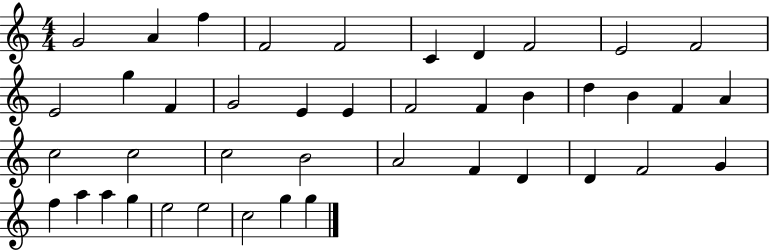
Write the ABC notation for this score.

X:1
T:
M:4/4
L:1/8
K:C
G4 A2 f2 | F4 F4 | C2 D2 F4 | E4 F4 |
E4 g2 F2 | G4 E2 E2 | F4 F2 B2 | d2 B2 F2 A2 |
c4 c4 | c4 B4 | A4 F2 D2 | D2 F4 G2 |
f2 a2 a2 g2 | e4 e4 | c4 g2 g2 |]